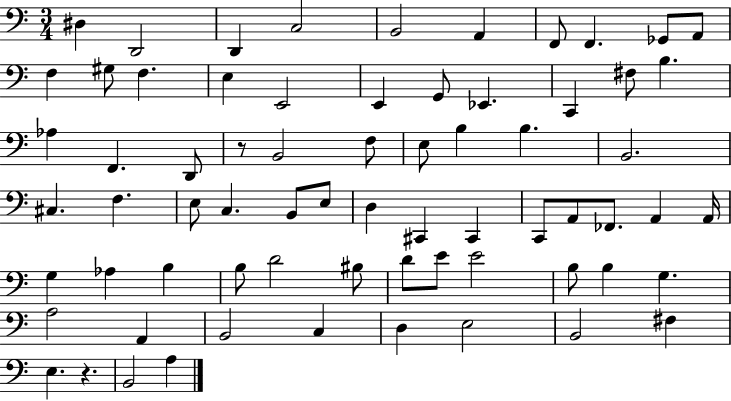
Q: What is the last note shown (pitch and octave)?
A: A3